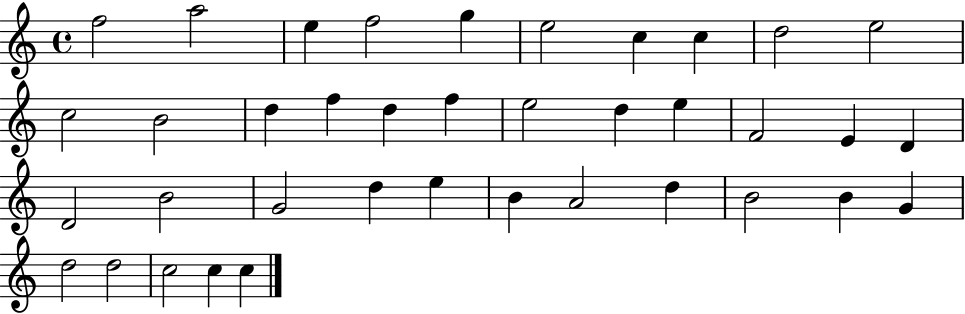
F5/h A5/h E5/q F5/h G5/q E5/h C5/q C5/q D5/h E5/h C5/h B4/h D5/q F5/q D5/q F5/q E5/h D5/q E5/q F4/h E4/q D4/q D4/h B4/h G4/h D5/q E5/q B4/q A4/h D5/q B4/h B4/q G4/q D5/h D5/h C5/h C5/q C5/q